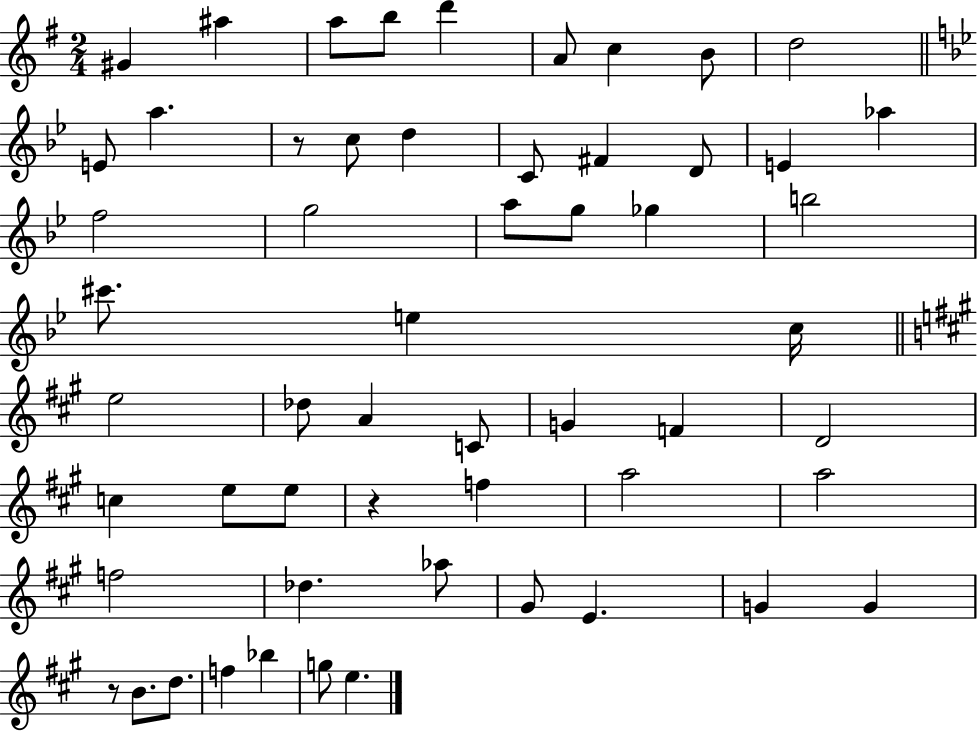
G#4/q A#5/q A5/e B5/e D6/q A4/e C5/q B4/e D5/h E4/e A5/q. R/e C5/e D5/q C4/e F#4/q D4/e E4/q Ab5/q F5/h G5/h A5/e G5/e Gb5/q B5/h C#6/e. E5/q C5/s E5/h Db5/e A4/q C4/e G4/q F4/q D4/h C5/q E5/e E5/e R/q F5/q A5/h A5/h F5/h Db5/q. Ab5/e G#4/e E4/q. G4/q G4/q R/e B4/e. D5/e. F5/q Bb5/q G5/e E5/q.